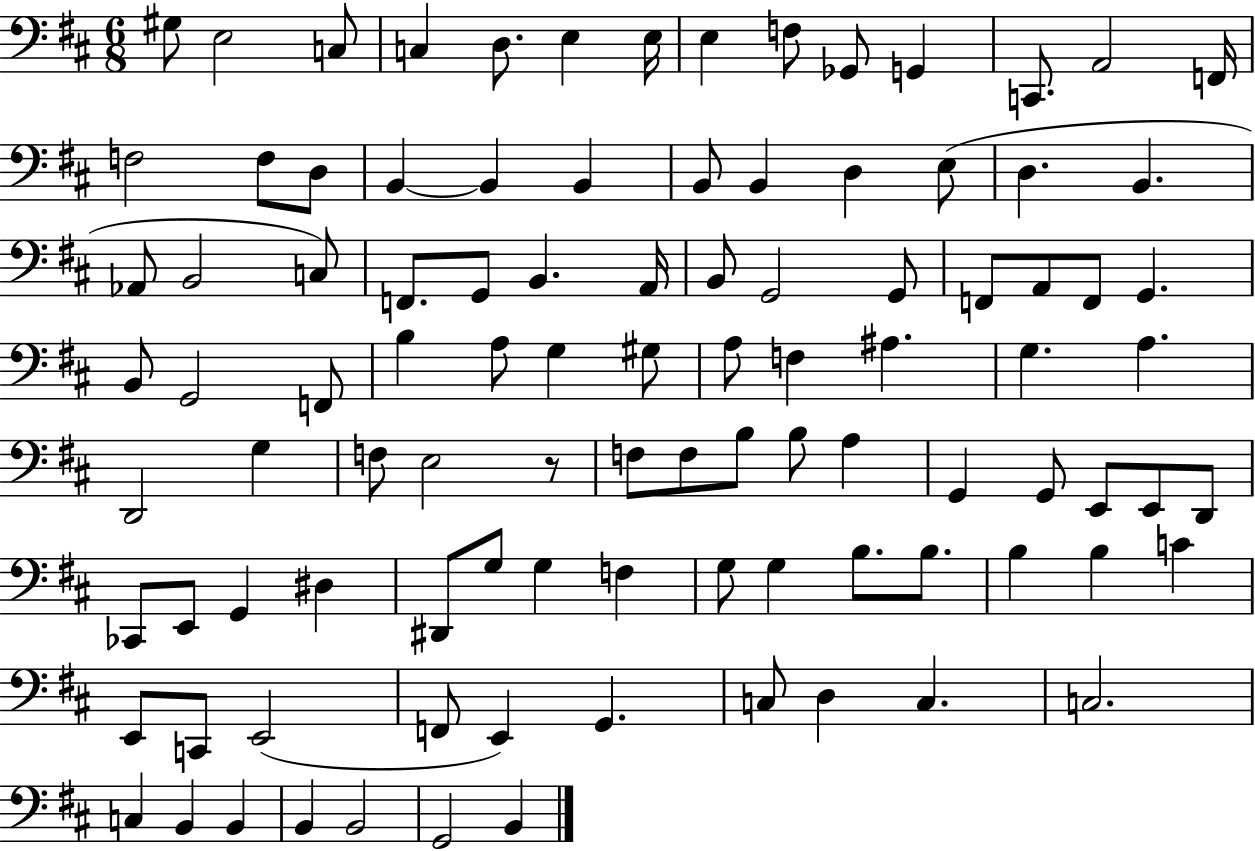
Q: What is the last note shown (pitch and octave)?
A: B2